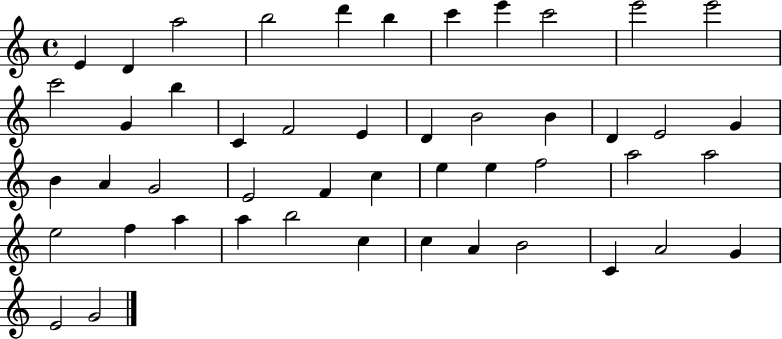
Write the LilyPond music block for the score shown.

{
  \clef treble
  \time 4/4
  \defaultTimeSignature
  \key c \major
  e'4 d'4 a''2 | b''2 d'''4 b''4 | c'''4 e'''4 c'''2 | e'''2 e'''2 | \break c'''2 g'4 b''4 | c'4 f'2 e'4 | d'4 b'2 b'4 | d'4 e'2 g'4 | \break b'4 a'4 g'2 | e'2 f'4 c''4 | e''4 e''4 f''2 | a''2 a''2 | \break e''2 f''4 a''4 | a''4 b''2 c''4 | c''4 a'4 b'2 | c'4 a'2 g'4 | \break e'2 g'2 | \bar "|."
}